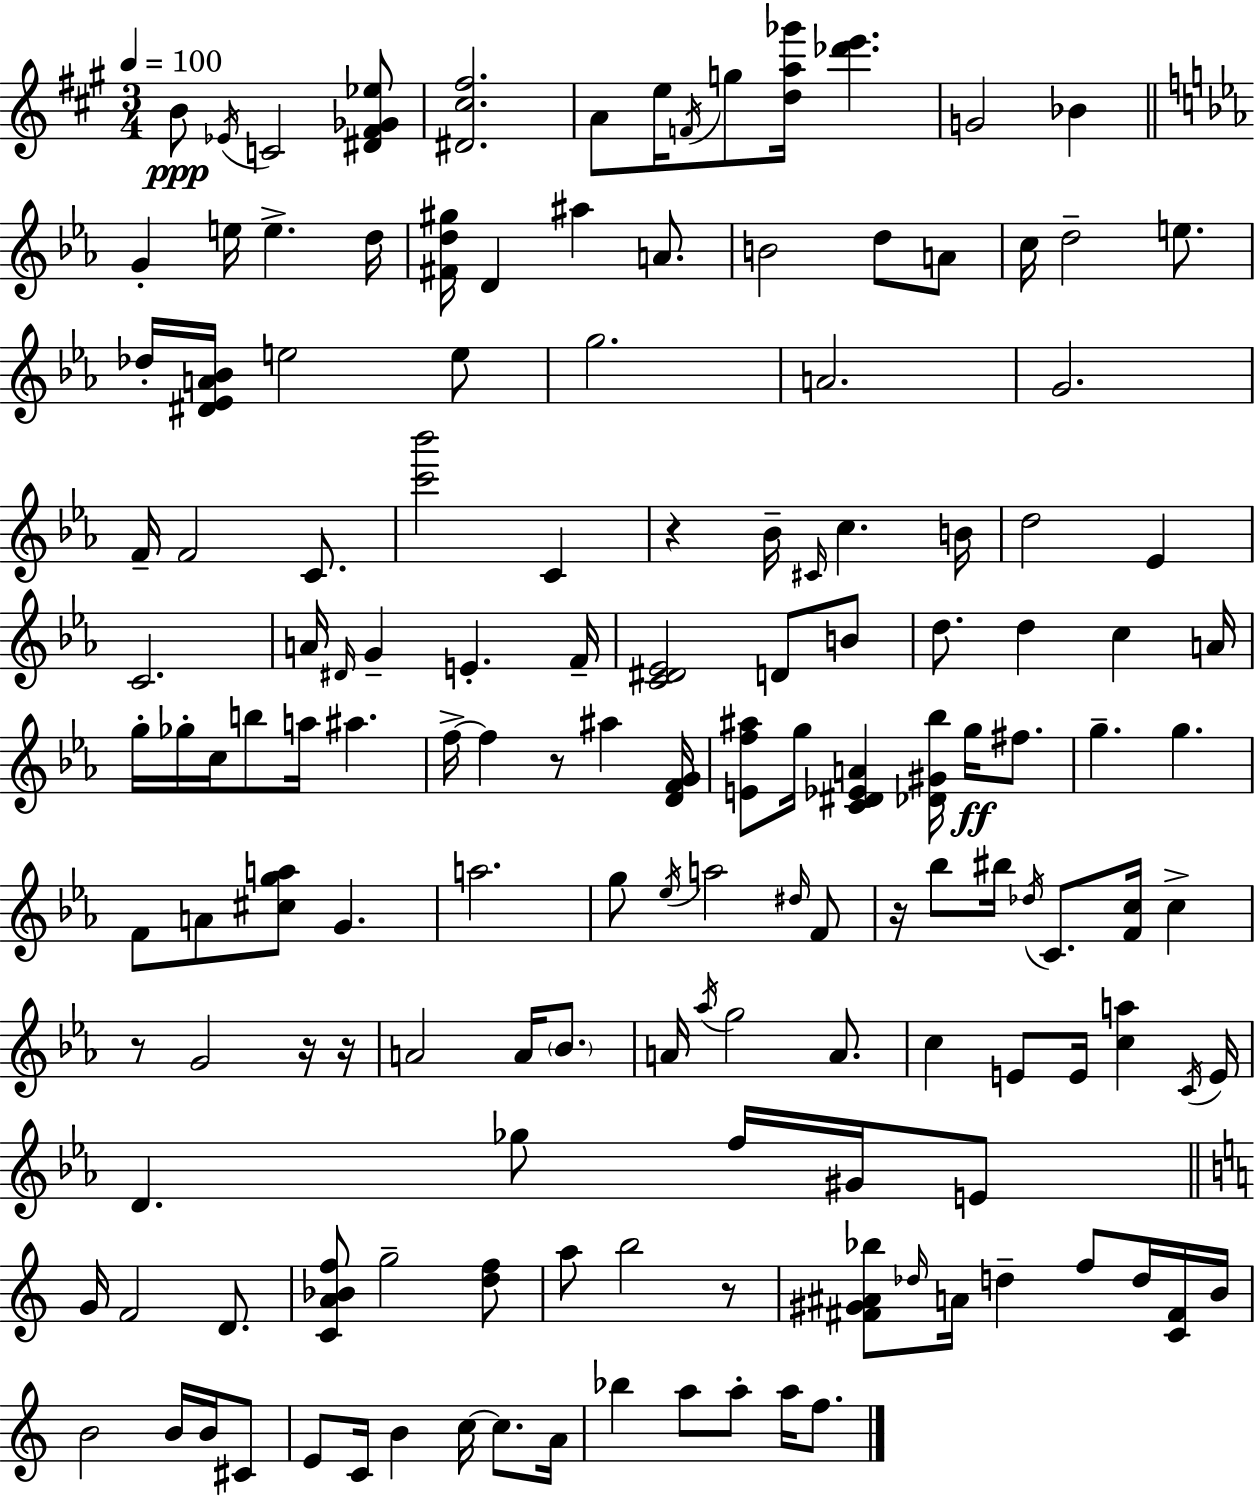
{
  \clef treble
  \numericTimeSignature
  \time 3/4
  \key a \major
  \tempo 4 = 100
  b'8\ppp \acciaccatura { ees'16 } c'2 <dis' fis' ges' ees''>8 | <dis' cis'' fis''>2. | a'8 e''16 \acciaccatura { f'16 } g''8 <d'' a'' ges'''>16 <des''' e'''>4. | g'2 bes'4 | \break \bar "||" \break \key ees \major g'4-. e''16 e''4.-> d''16 | <fis' d'' gis''>16 d'4 ais''4 a'8. | b'2 d''8 a'8 | c''16 d''2-- e''8. | \break des''16-. <dis' ees' a' bes'>16 e''2 e''8 | g''2. | a'2. | g'2. | \break f'16-- f'2 c'8. | <c''' bes'''>2 c'4 | r4 bes'16-- \grace { cis'16 } c''4. b'16 | d''2 ees'4 | \break c'2. | a'16 \grace { dis'16 } g'4-- e'4.-. f'16-- | <c' dis' ees'>2 d'8 b'8 | d''8. d''4 c''4 a'16 | \break g''16-. ges''16-. c''16 b''8 a''16 ais''4. | f''16->~ f''4 r8 ais''4 <d' f' g'>16 | <e' f'' ais''>8 g''16 <c' dis' ees' a'>4 <des' gis' bes''>16 g''16\ff fis''8. | g''4.-- g''4. | \break f'8 a'8 <cis'' g'' a''>8 g'4. | a''2. | g''8 \acciaccatura { ees''16 } a''2 \grace { dis''16 } f'8 | r16 bes''8 bis''16 \acciaccatura { des''16 } c'8. <f' c''>16 c''4-> | \break r8 g'2 r16 r16 | a'2 a'16 \parenthesize bes'8. | a'16 \acciaccatura { aes''16 } g''2 a'8. | c''4 e'8 e'16 <c'' a''>4 \acciaccatura { c'16 } e'16 | \break d'4. ges''8 f''16 gis'16 e'8 | \bar "||" \break \key a \minor g'16 f'2 d'8. | <c' a' bes' f''>8 g''2-- <d'' f''>8 | a''8 b''2 r8 | <fis' gis' ais' bes''>8 \grace { des''16 } a'16 d''4-- f''8 d''16 <c' fis'>16 b'16 | \break b'2 b'16 b'16 cis'8 | e'8 c'16 b'4 c''16~ c''8. a'16 | bes''4 a''8 a''8-. a''16 f''8. | \bar "|."
}